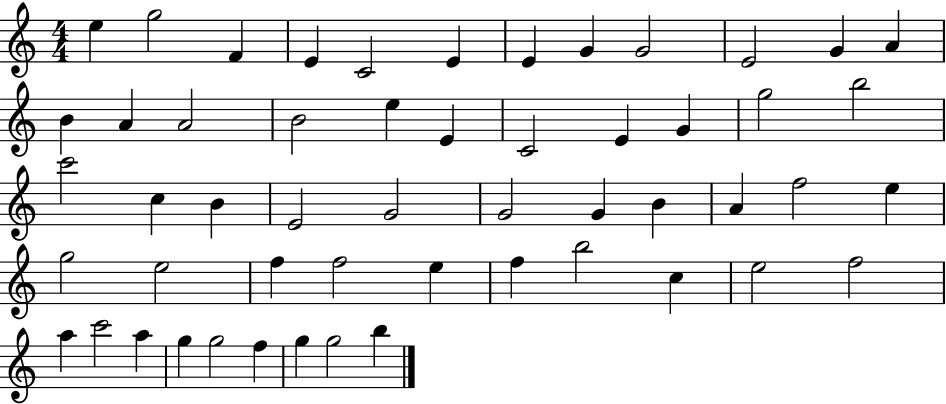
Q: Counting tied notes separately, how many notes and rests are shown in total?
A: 53